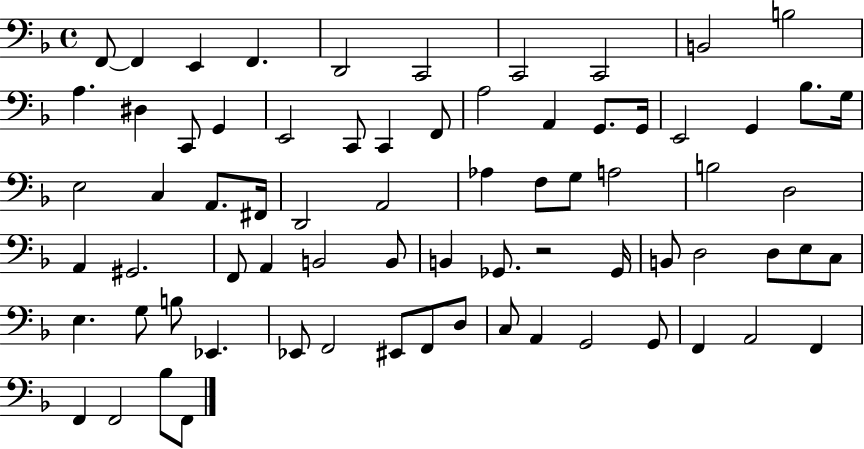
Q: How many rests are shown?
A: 1